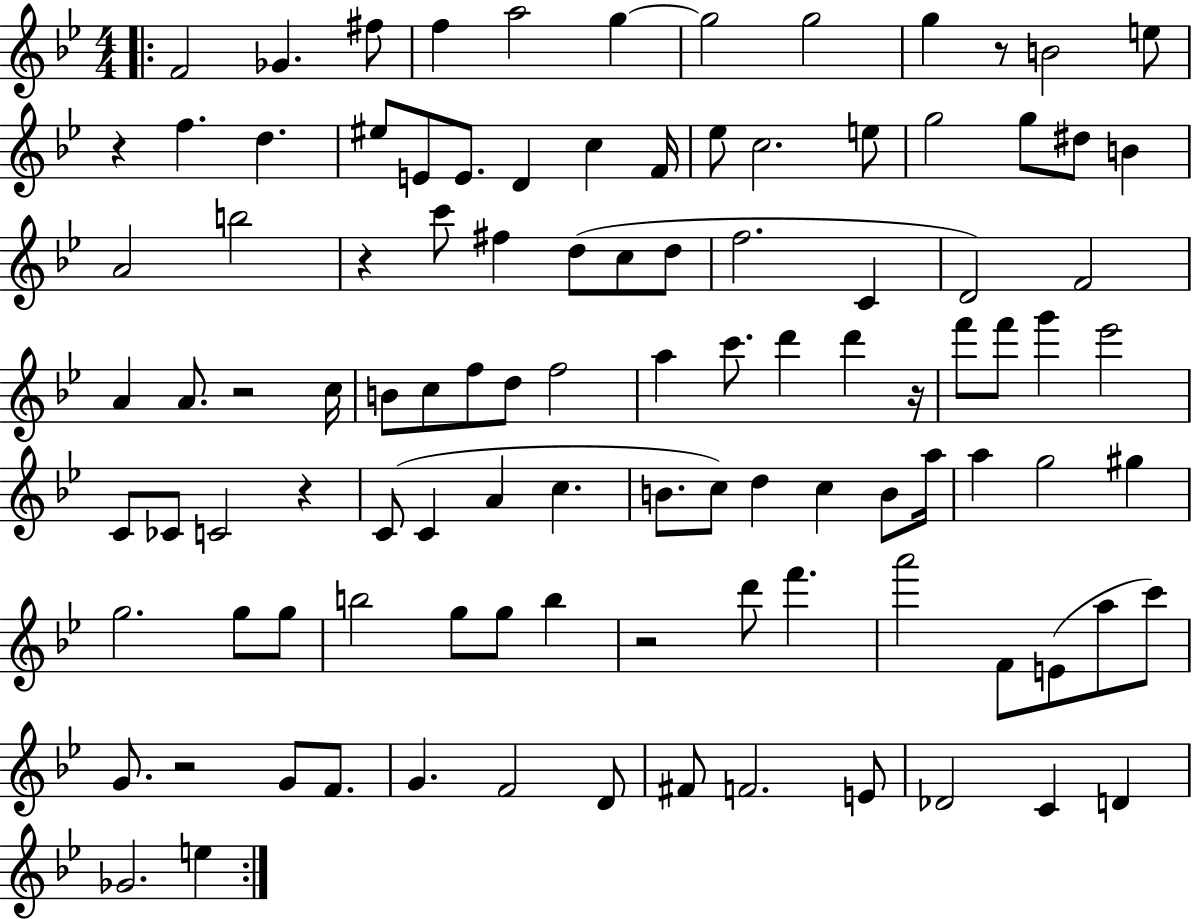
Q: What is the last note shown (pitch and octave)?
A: E5